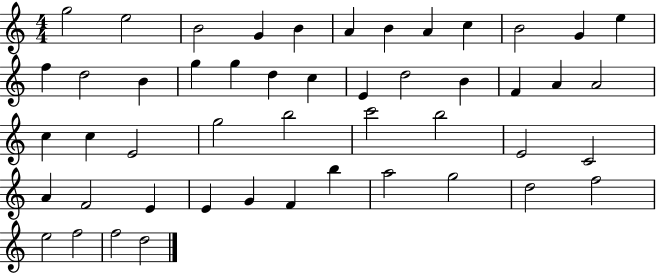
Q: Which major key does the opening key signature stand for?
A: C major